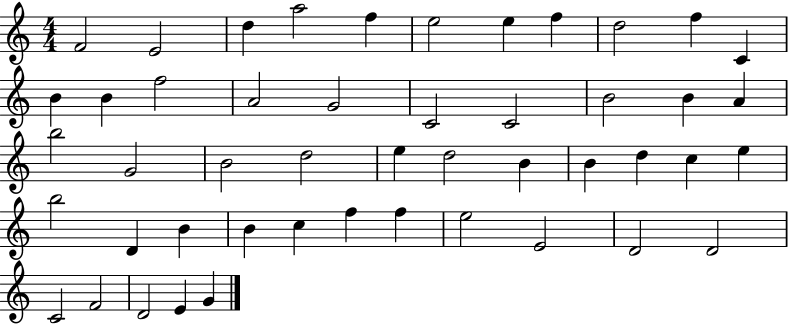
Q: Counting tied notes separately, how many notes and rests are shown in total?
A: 48